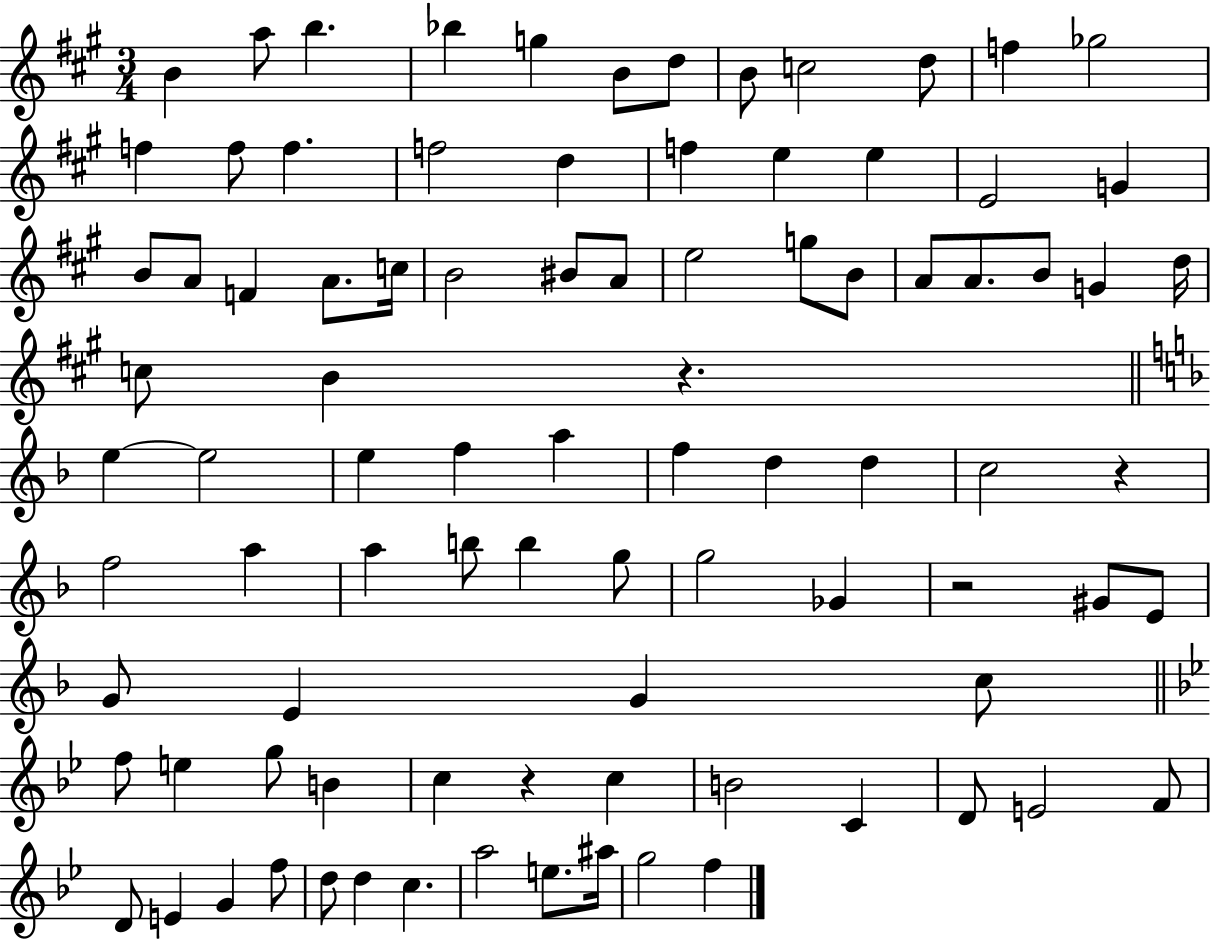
{
  \clef treble
  \numericTimeSignature
  \time 3/4
  \key a \major
  b'4 a''8 b''4. | bes''4 g''4 b'8 d''8 | b'8 c''2 d''8 | f''4 ges''2 | \break f''4 f''8 f''4. | f''2 d''4 | f''4 e''4 e''4 | e'2 g'4 | \break b'8 a'8 f'4 a'8. c''16 | b'2 bis'8 a'8 | e''2 g''8 b'8 | a'8 a'8. b'8 g'4 d''16 | \break c''8 b'4 r4. | \bar "||" \break \key f \major e''4~ e''2 | e''4 f''4 a''4 | f''4 d''4 d''4 | c''2 r4 | \break f''2 a''4 | a''4 b''8 b''4 g''8 | g''2 ges'4 | r2 gis'8 e'8 | \break g'8 e'4 g'4 c''8 | \bar "||" \break \key bes \major f''8 e''4 g''8 b'4 | c''4 r4 c''4 | b'2 c'4 | d'8 e'2 f'8 | \break d'8 e'4 g'4 f''8 | d''8 d''4 c''4. | a''2 e''8. ais''16 | g''2 f''4 | \break \bar "|."
}